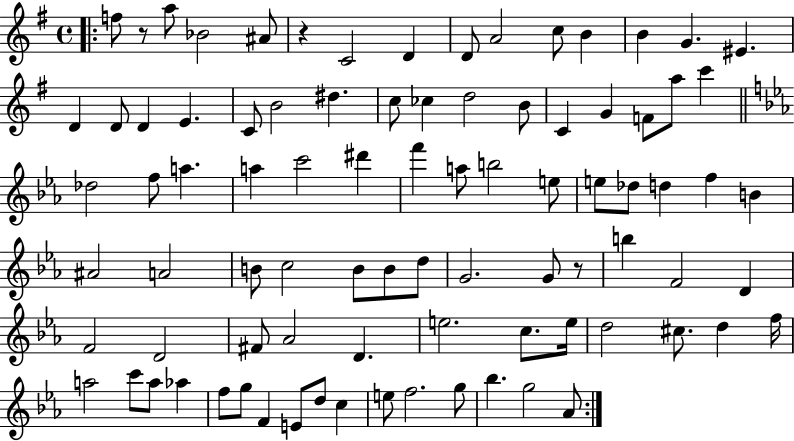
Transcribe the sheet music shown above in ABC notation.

X:1
T:
M:C
L:1/8
K:G
|: =f z a _B4 ^A | z2 C4 D2 | D A4 c B2 | B2 G3 ^E3 |
D2 D D2 E3 | C B4 ^d3 | c _c2 d4 B | C2 G2 =F a c'2 ||
K:Eb
_d4 f =a3 | =a2 c'4 ^d'2 | f'2 =a =b4 =e | =e _d =d2 f2 =B2 |
^A4 =A4 | =B c4 =B =B d | G6 G z | =b2 F4 D2 |
F4 D4 | ^F A4 D3 | =e6 c3/2 =e/2 | d4 ^c3/2 d2 f/2 |
=a4 c' =a _a2 | f g F2 =E d c2 | =e f6 g | b3 g4 A :|